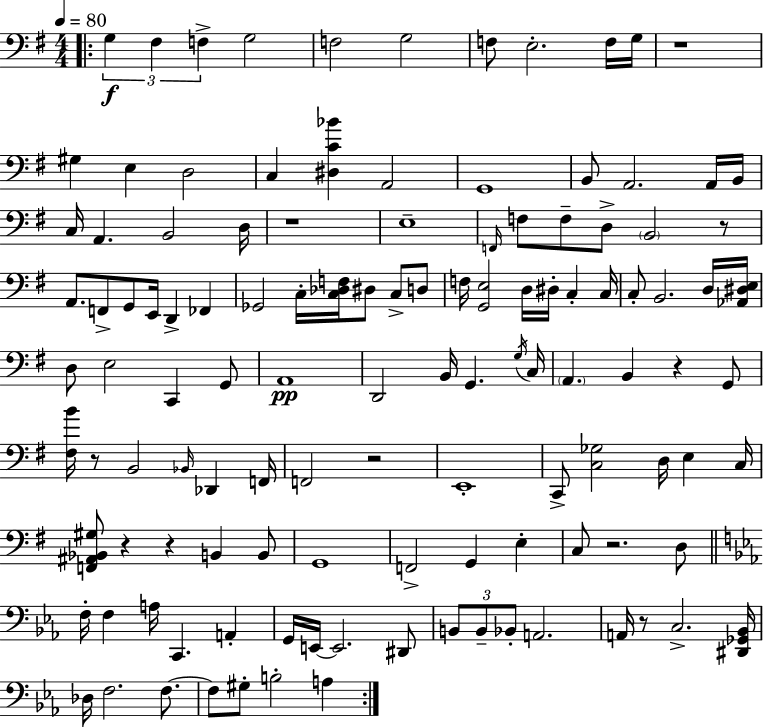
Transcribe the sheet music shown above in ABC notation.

X:1
T:
M:4/4
L:1/8
Q:1/4=80
K:G clef=bass
|: (3!f!G,2 F,2 !accent!=F,2 G,4 | =F,4 G,4 | =F, .E,6 =F,/2 G,/2 | z8 |
^G,2 E,2 D,4 | C,2 [^D,C_B]2 A,,4 | G,,8 | B,, A,,6 A,,/2 B,,/2 |
C,/2 A,,3 B,,4 D,/2 | z8 | !tenuto!E,8 | {=F,,/2} =F, !tenuto!=F, !accent!D, B,,4 z |
A,,3/2 !accent!=F,, G,, E,,/2 !accent!D,,2 _F,,2 | _G,,4 .C,/2 [C,_D,=F,]/2 ^D, !accent!C, =D, | =F,/2 [G,,E,]4 D,/2 .^D,/2 .C,2 C,/2 | .C, B,,6 D,/2 [_A,,^D,E,]/2 |
D, E,4 C,,2 G,, | !pp!A,,8 | D,,4 B,,/2 G,,3 {/G,/2} C,/2 | A,,3 B,,2 z2 G,, |
[F,B]/2 z B,,4 {_B,,/2} _D,,2 =F,,/2 | =F,,4 z4 | .E,,8 | !accent!C,, [C,_G,]4 D,/2 E,2 C,/2 |
[=F,,^A,,_B,,^G,] z2 z2 =B,,2 =B,, | G,,8 | !accent!=F,,4 G,,2 .E,2 | C, z6 D, ||
K:Eb clef=bass
.F,/2 F,2 =A,/2 C,,3 .=A,,2 | G,,/2 =E,,/2- =E,,6 ^D,, | (3=B,, !tenuto!=B,, ._B,, =A,,6 | =A,,/2 z !accent!C,6 [^D,,_G,,B,,]/2 |
_D,/2 F,6 F,3/2- | F, .^G, .=B,4 =A,2 :|